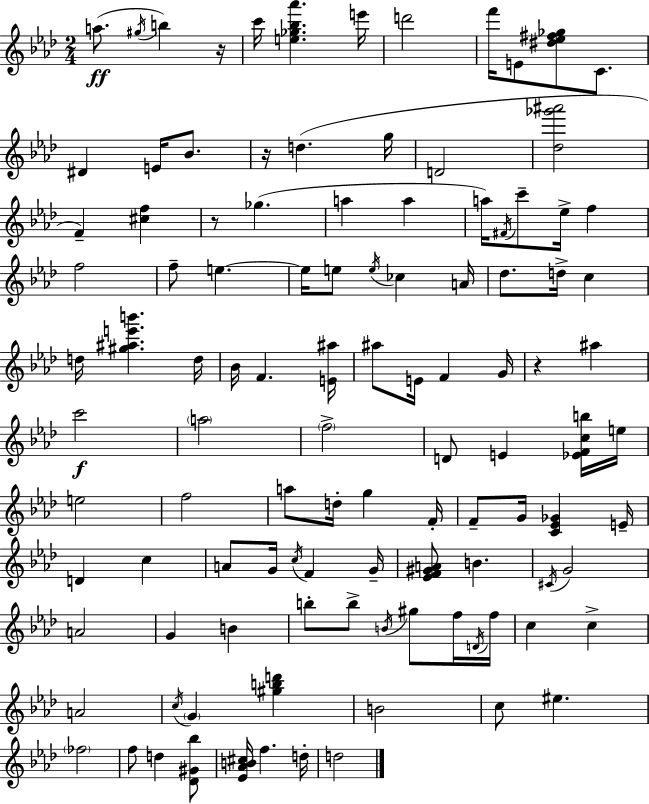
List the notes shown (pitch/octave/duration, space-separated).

A5/e. {G#5/s} B5/q R/s C6/s [E5,Gb5,Bb5,Ab6]/q. E6/s D6/h F6/s E4/e [D#5,Eb5,F#5,Gb5]/e C4/e. D#4/q E4/s Bb4/e. R/s D5/q. G5/s D4/h [Db5,Gb6,A#6]/h F4/q [C#5,F5]/q R/e Gb5/q. A5/q A5/q A5/s {F#4/s} C6/e Eb5/s F5/q F5/h F5/e E5/q. E5/s E5/e {E5/s} Cb5/q A4/s Db5/e. D5/s C5/q D5/s [G#5,A#5,E6,B6]/q. D5/s Bb4/s F4/q. [E4,A#5]/s A#5/e E4/s F4/q G4/s R/q A#5/q C6/h A5/h F5/h D4/e E4/q [Eb4,F4,C5,B5]/s E5/s E5/h F5/h A5/e D5/s G5/q F4/s F4/e G4/s [C4,Eb4,Gb4]/q E4/s D4/q C5/q A4/e G4/s {C5/s} F4/q G4/s [Eb4,F4,G#4,A4]/e B4/q. {C#4/s} G4/h A4/h G4/q B4/q B5/e B5/e {B4/s} G#5/e F5/s {D4/s} F5/s C5/q C5/q A4/h {C5/s} G4/q [G#5,B5,D6]/q B4/h C5/e E#5/q. Fb5/h F5/e D5/q [Db4,G#4,Bb5]/e [Eb4,Ab4,B4,C#5]/s F5/q. D5/s D5/h